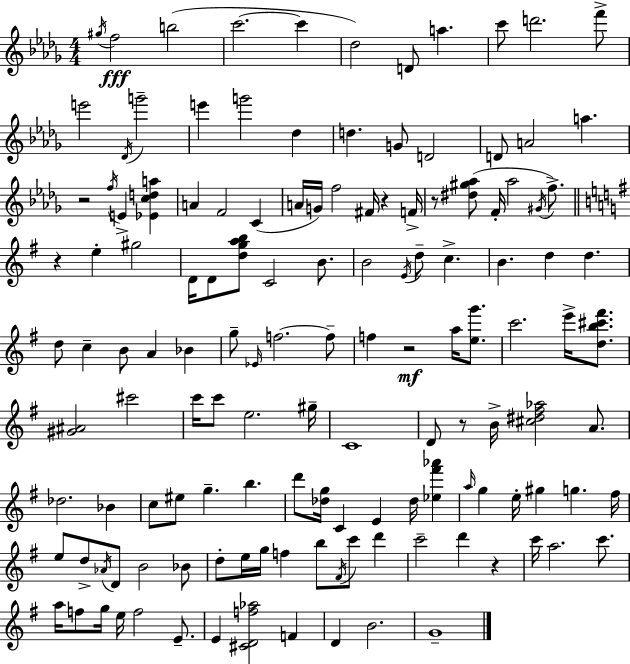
{G#5/s} F5/h B5/h C6/h. C6/q Db5/h D4/e A5/q. C6/e D6/h. F6/e E6/h {Db4/s} G6/h E6/q G6/h Db5/q D5/q. G4/e D4/h D4/e A4/h A5/q. R/h {F5/s} E4/q [Eb4,C5,D5,A5]/q A4/q F4/h C4/q A4/s G4/s F5/h F#4/s R/q F4/s R/e [D#5,G#5,Ab5]/e F4/s Ab5/h {G#4/s} F5/e. R/q E5/q G#5/h D4/s D4/e [D5,G5,A5,B5]/e C4/h B4/e. B4/h {E4/s} D5/e C5/q. B4/q. D5/q D5/q. D5/e C5/q B4/e A4/q Bb4/q G5/e {Eb4/s} F5/h. F5/e F5/q R/h A5/s [E5,G6]/e. C6/h. E6/s [D5,B5,C#6,F#6]/e. [G#4,A#4]/h C#6/h C6/s C6/e E5/h. G#5/s C4/w D4/e R/e B4/s [C#5,D#5,F#5,Ab5]/h A4/e. Db5/h. Bb4/q C5/e E#5/e G5/q. B5/q. D6/e [Db5,G5]/s C4/q E4/q Db5/s [Eb5,F#6,Ab6]/q {A5/s} G5/q E5/s G#5/q G5/q. F#5/s E5/e D5/e {Ab4/s} D4/e B4/h Bb4/e D5/e E5/s G5/s F5/q B5/e {F#4/s} C6/e D6/q C6/h D6/q R/q C6/s A5/h. C6/e. A5/s F5/e G5/s E5/s F5/h E4/e. E4/q [C#4,D4,F5,Ab5]/h F4/q D4/q B4/h. G4/w